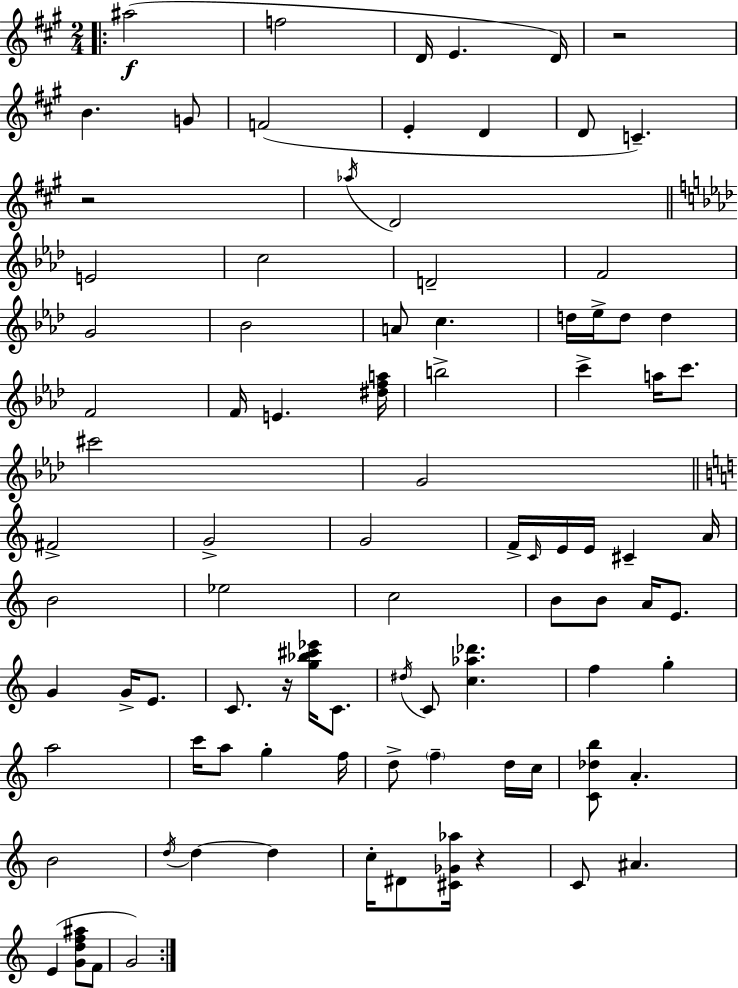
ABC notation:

X:1
T:
M:2/4
L:1/8
K:A
|: (!f!^a4 | =f4 | D/2 E3 D/2) | z4 |
B3 =G | (=F4 | .E2 D2 | D !tenuto!=C3) |
z4 | {/_a/2} D4 ||
K:Ab
=E4 | c4 | !tenuto!=D4 | F4 |
G4 | B4 | =A c3 | =d/2 !accent!e/2 =d =d2 |
F4 | F/2 =E3 [^df=a]/2 | !accent!=b4 | !accent!c'2 =a/2 c'3/2 |
^c'4 | G4 ||
K:C
!accent!^F4 | !accent!G4 | G4 | !accent!F/2 {C/2} E/2 E/2 !tenuto!^C2 A/2 |
B4 | _e4 | c4 | B B A/2 E3/2 |
G2 !accent!G/2 E3/2 | C3/2 z/2 [g_b^c'_e']/2 =C3/2 | {/^d/2} C [c_a_d']3 | f2 .g2 |
a4 | c'/2 a .g2 f/2 | !accent!d !tenuto!f2 d/2 c/2 | [C_db] .A3 |
B4 | {/d/2} d2- d2 | .c/2 ^D [^C_G_a]/2 z2 | C ^A3 |
(E2 [Gdf^a] F | G4) :|